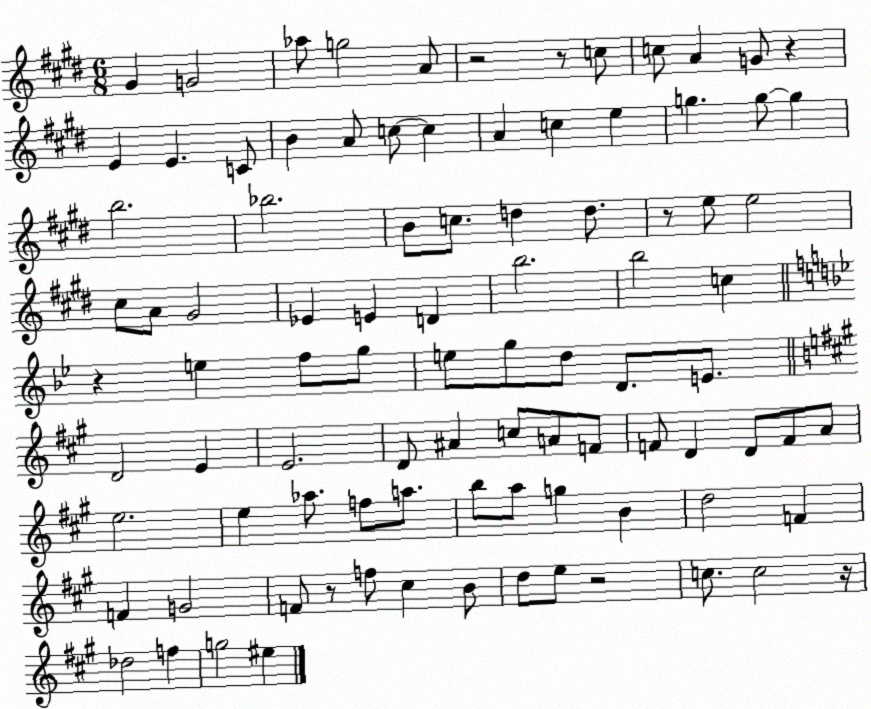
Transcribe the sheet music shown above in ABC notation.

X:1
T:
M:6/8
L:1/8
K:E
G2 =G4 | _a =g4 =A | z4 z =c | =c A2 =G z2 |
E2 E3 =C | B2 A =c- =c2 | A2 =c2 e2 | =g3 =g- =g2 |
b6 | _b6 | B =c3/2 =d2 =d3/2 | z e e4 |
c A G4 | _E2 =E2 =D2 | b6 | b4 =c2 ||
K:Bb
z2 =e2 f g | =e g d D3/2 =E3/2 ||
K:A
D4 E2 | E6 | D ^A2 =c =A =F | =F D2 D =F A |
e6 | e2 _a3/2 =f =a3/2 | b a =g2 B2 | d4 =F2 |
=F2 =G4 | =F z =f c2 B | d e z4 | =c3/2 =c4 z/2 |
_d4 =f2 | =g4 ^e2 |]